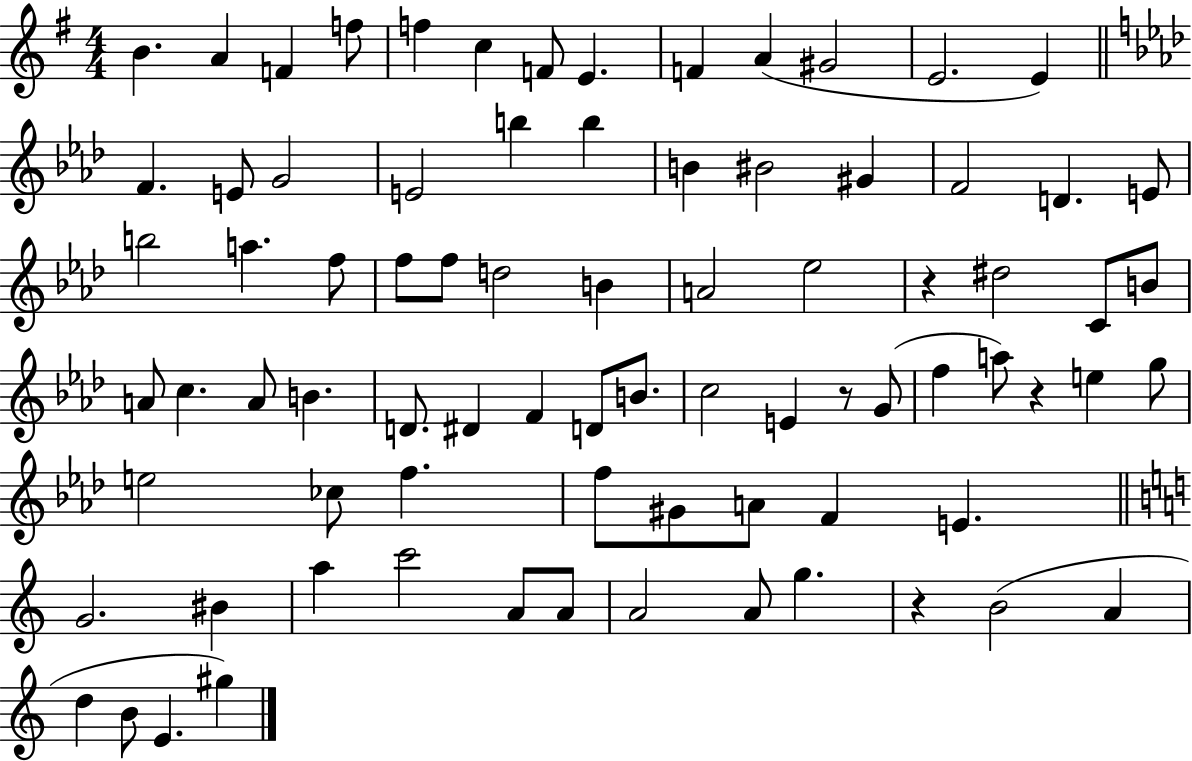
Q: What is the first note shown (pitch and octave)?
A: B4